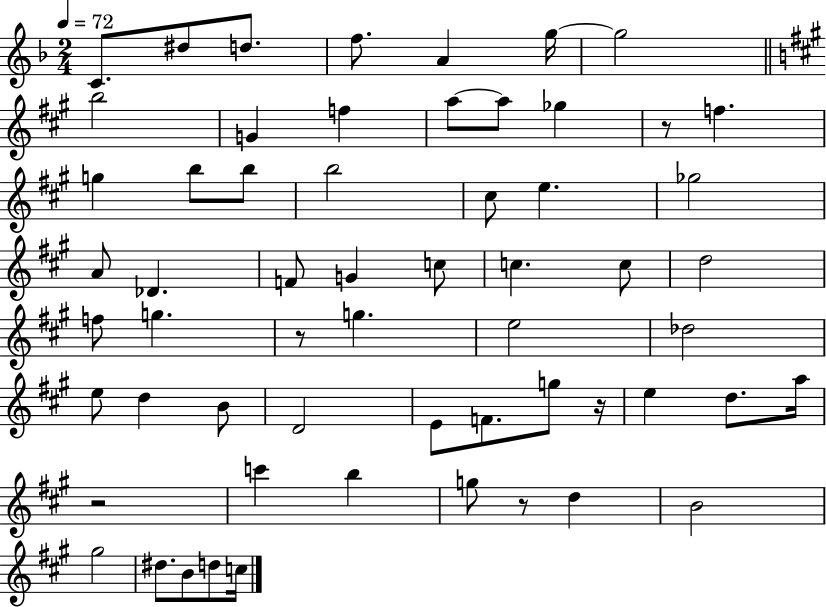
C4/e. D#5/e D5/e. F5/e. A4/q G5/s G5/h B5/h G4/q F5/q A5/e A5/e Gb5/q R/e F5/q. G5/q B5/e B5/e B5/h C#5/e E5/q. Gb5/h A4/e Db4/q. F4/e G4/q C5/e C5/q. C5/e D5/h F5/e G5/q. R/e G5/q. E5/h Db5/h E5/e D5/q B4/e D4/h E4/e F4/e. G5/e R/s E5/q D5/e. A5/s R/h C6/q B5/q G5/e R/e D5/q B4/h G#5/h D#5/e. B4/e D5/e C5/s